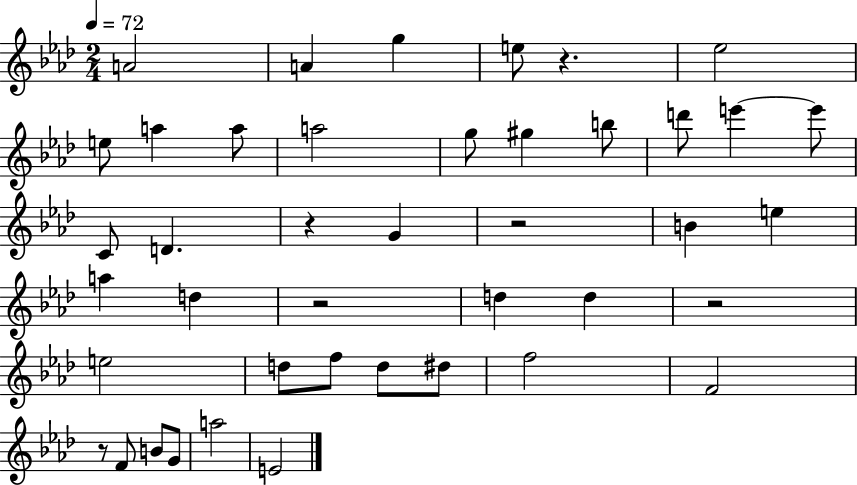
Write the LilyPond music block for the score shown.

{
  \clef treble
  \numericTimeSignature
  \time 2/4
  \key aes \major
  \tempo 4 = 72
  a'2 | a'4 g''4 | e''8 r4. | ees''2 | \break e''8 a''4 a''8 | a''2 | g''8 gis''4 b''8 | d'''8 e'''4~ e'''8 | \break c'8 d'4. | r4 g'4 | r2 | b'4 e''4 | \break a''4 d''4 | r2 | d''4 d''4 | r2 | \break e''2 | d''8 f''8 d''8 dis''8 | f''2 | f'2 | \break r8 f'8 b'8 g'8 | a''2 | e'2 | \bar "|."
}